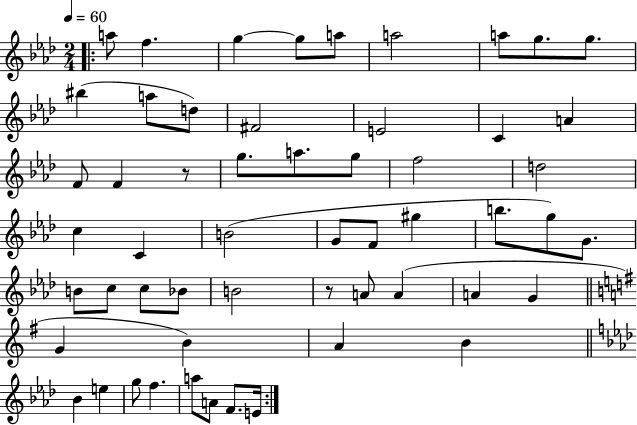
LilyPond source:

{
  \clef treble
  \numericTimeSignature
  \time 2/4
  \key aes \major
  \tempo 4 = 60
  \repeat volta 2 { \bar ".|:" a''8 f''4. | g''4~ g''8 a''8 | a''2 | a''8 g''8. g''8. | \break bis''4( a''8 d''8) | fis'2 | e'2 | c'4 a'4 | \break f'8 f'4 r8 | g''8. a''8. g''8 | f''2 | d''2 | \break c''4 c'4 | b'2( | g'8 f'8 gis''4 | b''8. g''8) g'8. | \break b'8 c''8 c''8 bes'8 | b'2 | r8 a'8 a'4( | a'4 g'4 | \break \bar "||" \break \key e \minor g'4 b'4) | a'4 b'4 | \bar "||" \break \key aes \major bes'4 e''4 | g''8 f''4. | a''8 a'8 f'8. e'16 | }
}